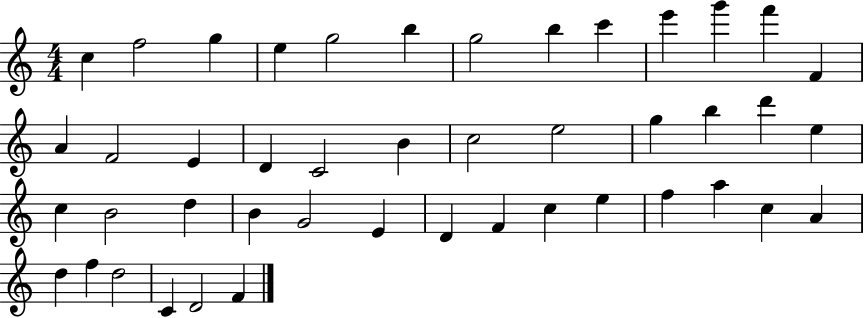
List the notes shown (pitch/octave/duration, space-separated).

C5/q F5/h G5/q E5/q G5/h B5/q G5/h B5/q C6/q E6/q G6/q F6/q F4/q A4/q F4/h E4/q D4/q C4/h B4/q C5/h E5/h G5/q B5/q D6/q E5/q C5/q B4/h D5/q B4/q G4/h E4/q D4/q F4/q C5/q E5/q F5/q A5/q C5/q A4/q D5/q F5/q D5/h C4/q D4/h F4/q